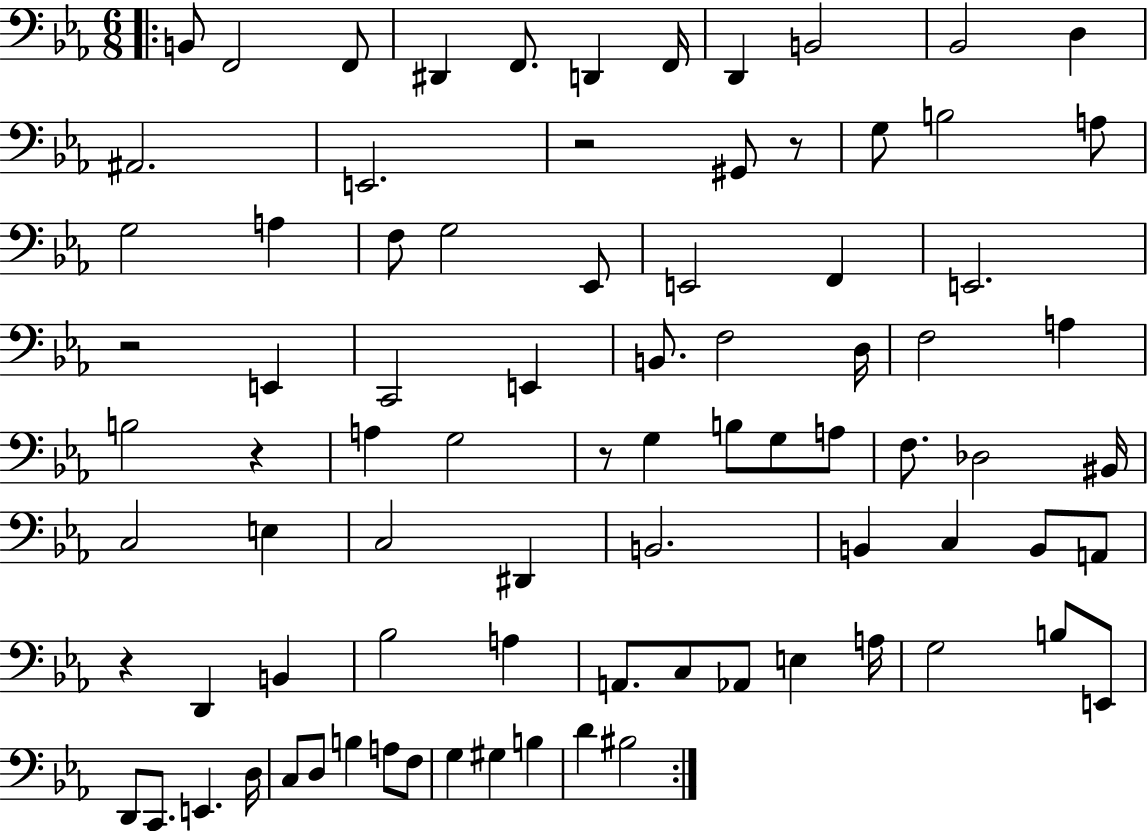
{
  \clef bass
  \numericTimeSignature
  \time 6/8
  \key ees \major
  \repeat volta 2 { \bar ".|:" b,8 f,2 f,8 | dis,4 f,8. d,4 f,16 | d,4 b,2 | bes,2 d4 | \break ais,2. | e,2. | r2 gis,8 r8 | g8 b2 a8 | \break g2 a4 | f8 g2 ees,8 | e,2 f,4 | e,2. | \break r2 e,4 | c,2 e,4 | b,8. f2 d16 | f2 a4 | \break b2 r4 | a4 g2 | r8 g4 b8 g8 a8 | f8. des2 bis,16 | \break c2 e4 | c2 dis,4 | b,2. | b,4 c4 b,8 a,8 | \break r4 d,4 b,4 | bes2 a4 | a,8. c8 aes,8 e4 a16 | g2 b8 e,8 | \break d,8 c,8. e,4. d16 | c8 d8 b4 a8 f8 | g4 gis4 b4 | d'4 bis2 | \break }
}